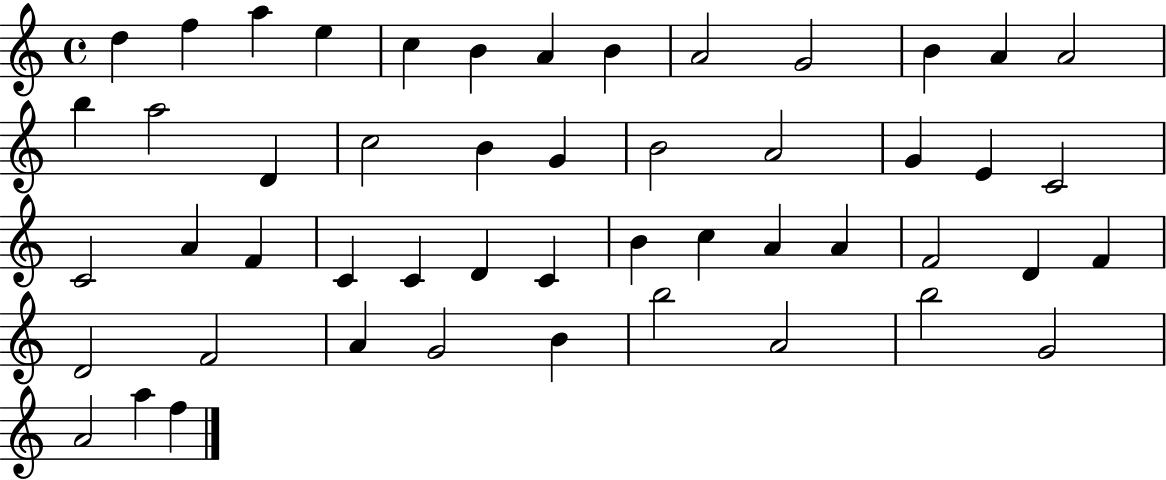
D5/q F5/q A5/q E5/q C5/q B4/q A4/q B4/q A4/h G4/h B4/q A4/q A4/h B5/q A5/h D4/q C5/h B4/q G4/q B4/h A4/h G4/q E4/q C4/h C4/h A4/q F4/q C4/q C4/q D4/q C4/q B4/q C5/q A4/q A4/q F4/h D4/q F4/q D4/h F4/h A4/q G4/h B4/q B5/h A4/h B5/h G4/h A4/h A5/q F5/q